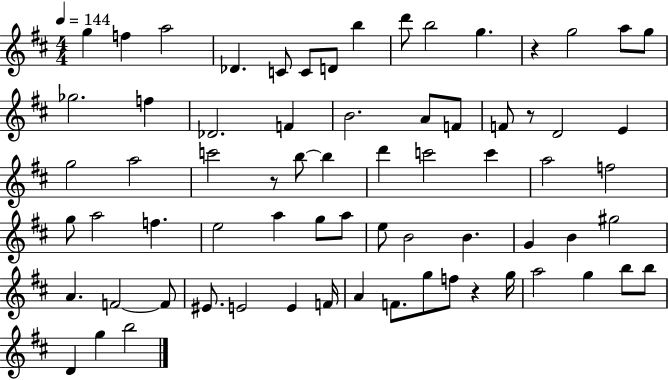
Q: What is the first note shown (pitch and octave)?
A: G5